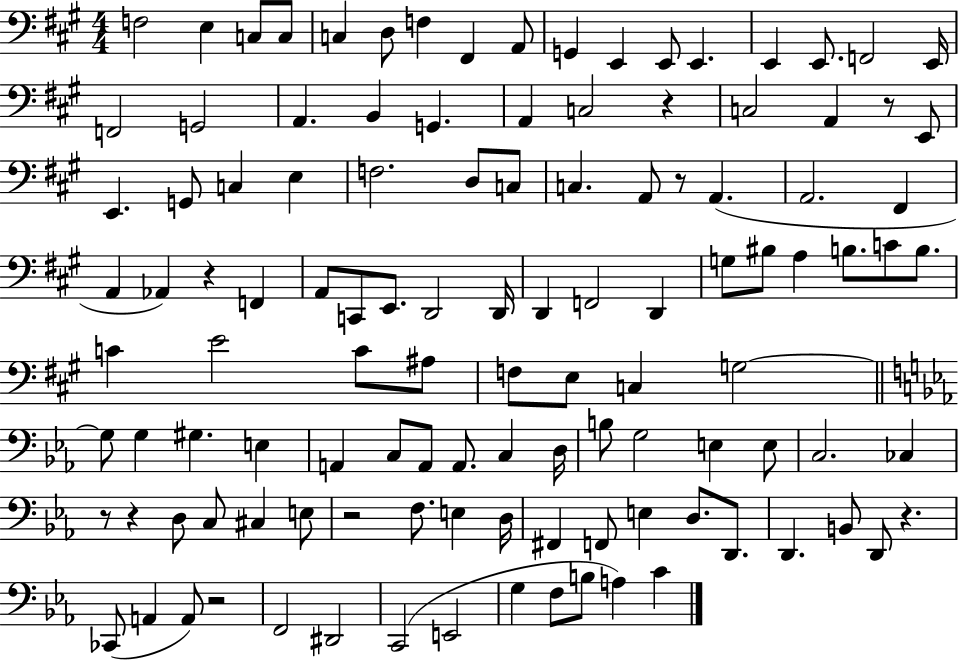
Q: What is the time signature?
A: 4/4